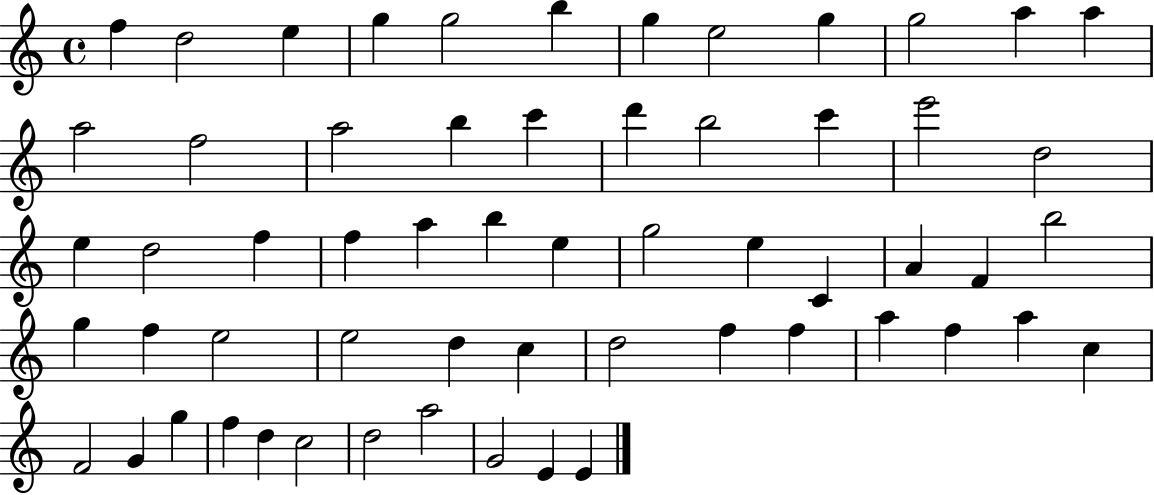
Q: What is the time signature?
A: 4/4